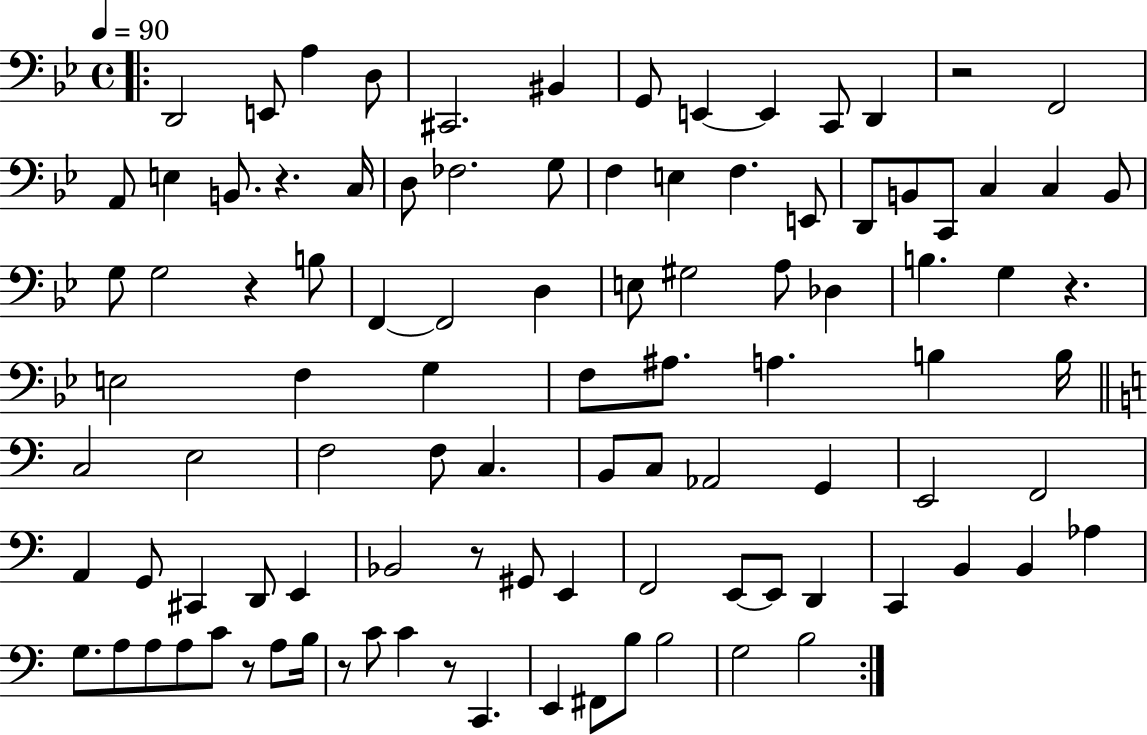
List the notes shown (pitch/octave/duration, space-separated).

D2/h E2/e A3/q D3/e C#2/h. B#2/q G2/e E2/q E2/q C2/e D2/q R/h F2/h A2/e E3/q B2/e. R/q. C3/s D3/e Fb3/h. G3/e F3/q E3/q F3/q. E2/e D2/e B2/e C2/e C3/q C3/q B2/e G3/e G3/h R/q B3/e F2/q F2/h D3/q E3/e G#3/h A3/e Db3/q B3/q. G3/q R/q. E3/h F3/q G3/q F3/e A#3/e. A3/q. B3/q B3/s C3/h E3/h F3/h F3/e C3/q. B2/e C3/e Ab2/h G2/q E2/h F2/h A2/q G2/e C#2/q D2/e E2/q Bb2/h R/e G#2/e E2/q F2/h E2/e E2/e D2/q C2/q B2/q B2/q Ab3/q G3/e. A3/e A3/e A3/e C4/e R/e A3/e B3/s R/e C4/e C4/q R/e C2/q. E2/q F#2/e B3/e B3/h G3/h B3/h